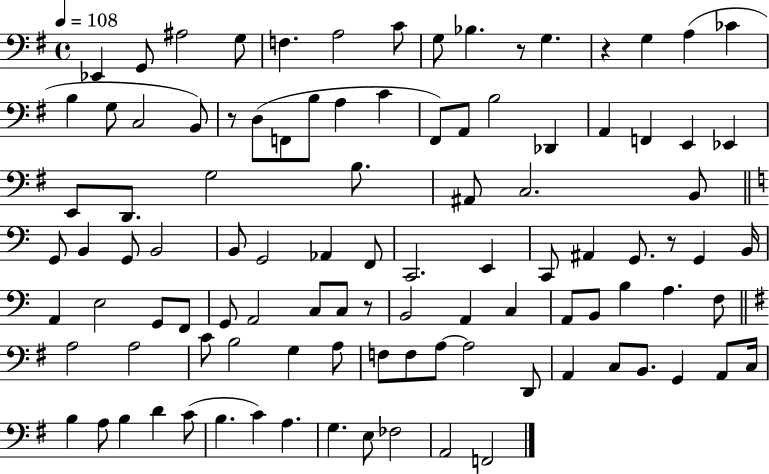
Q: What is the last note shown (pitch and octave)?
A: F2